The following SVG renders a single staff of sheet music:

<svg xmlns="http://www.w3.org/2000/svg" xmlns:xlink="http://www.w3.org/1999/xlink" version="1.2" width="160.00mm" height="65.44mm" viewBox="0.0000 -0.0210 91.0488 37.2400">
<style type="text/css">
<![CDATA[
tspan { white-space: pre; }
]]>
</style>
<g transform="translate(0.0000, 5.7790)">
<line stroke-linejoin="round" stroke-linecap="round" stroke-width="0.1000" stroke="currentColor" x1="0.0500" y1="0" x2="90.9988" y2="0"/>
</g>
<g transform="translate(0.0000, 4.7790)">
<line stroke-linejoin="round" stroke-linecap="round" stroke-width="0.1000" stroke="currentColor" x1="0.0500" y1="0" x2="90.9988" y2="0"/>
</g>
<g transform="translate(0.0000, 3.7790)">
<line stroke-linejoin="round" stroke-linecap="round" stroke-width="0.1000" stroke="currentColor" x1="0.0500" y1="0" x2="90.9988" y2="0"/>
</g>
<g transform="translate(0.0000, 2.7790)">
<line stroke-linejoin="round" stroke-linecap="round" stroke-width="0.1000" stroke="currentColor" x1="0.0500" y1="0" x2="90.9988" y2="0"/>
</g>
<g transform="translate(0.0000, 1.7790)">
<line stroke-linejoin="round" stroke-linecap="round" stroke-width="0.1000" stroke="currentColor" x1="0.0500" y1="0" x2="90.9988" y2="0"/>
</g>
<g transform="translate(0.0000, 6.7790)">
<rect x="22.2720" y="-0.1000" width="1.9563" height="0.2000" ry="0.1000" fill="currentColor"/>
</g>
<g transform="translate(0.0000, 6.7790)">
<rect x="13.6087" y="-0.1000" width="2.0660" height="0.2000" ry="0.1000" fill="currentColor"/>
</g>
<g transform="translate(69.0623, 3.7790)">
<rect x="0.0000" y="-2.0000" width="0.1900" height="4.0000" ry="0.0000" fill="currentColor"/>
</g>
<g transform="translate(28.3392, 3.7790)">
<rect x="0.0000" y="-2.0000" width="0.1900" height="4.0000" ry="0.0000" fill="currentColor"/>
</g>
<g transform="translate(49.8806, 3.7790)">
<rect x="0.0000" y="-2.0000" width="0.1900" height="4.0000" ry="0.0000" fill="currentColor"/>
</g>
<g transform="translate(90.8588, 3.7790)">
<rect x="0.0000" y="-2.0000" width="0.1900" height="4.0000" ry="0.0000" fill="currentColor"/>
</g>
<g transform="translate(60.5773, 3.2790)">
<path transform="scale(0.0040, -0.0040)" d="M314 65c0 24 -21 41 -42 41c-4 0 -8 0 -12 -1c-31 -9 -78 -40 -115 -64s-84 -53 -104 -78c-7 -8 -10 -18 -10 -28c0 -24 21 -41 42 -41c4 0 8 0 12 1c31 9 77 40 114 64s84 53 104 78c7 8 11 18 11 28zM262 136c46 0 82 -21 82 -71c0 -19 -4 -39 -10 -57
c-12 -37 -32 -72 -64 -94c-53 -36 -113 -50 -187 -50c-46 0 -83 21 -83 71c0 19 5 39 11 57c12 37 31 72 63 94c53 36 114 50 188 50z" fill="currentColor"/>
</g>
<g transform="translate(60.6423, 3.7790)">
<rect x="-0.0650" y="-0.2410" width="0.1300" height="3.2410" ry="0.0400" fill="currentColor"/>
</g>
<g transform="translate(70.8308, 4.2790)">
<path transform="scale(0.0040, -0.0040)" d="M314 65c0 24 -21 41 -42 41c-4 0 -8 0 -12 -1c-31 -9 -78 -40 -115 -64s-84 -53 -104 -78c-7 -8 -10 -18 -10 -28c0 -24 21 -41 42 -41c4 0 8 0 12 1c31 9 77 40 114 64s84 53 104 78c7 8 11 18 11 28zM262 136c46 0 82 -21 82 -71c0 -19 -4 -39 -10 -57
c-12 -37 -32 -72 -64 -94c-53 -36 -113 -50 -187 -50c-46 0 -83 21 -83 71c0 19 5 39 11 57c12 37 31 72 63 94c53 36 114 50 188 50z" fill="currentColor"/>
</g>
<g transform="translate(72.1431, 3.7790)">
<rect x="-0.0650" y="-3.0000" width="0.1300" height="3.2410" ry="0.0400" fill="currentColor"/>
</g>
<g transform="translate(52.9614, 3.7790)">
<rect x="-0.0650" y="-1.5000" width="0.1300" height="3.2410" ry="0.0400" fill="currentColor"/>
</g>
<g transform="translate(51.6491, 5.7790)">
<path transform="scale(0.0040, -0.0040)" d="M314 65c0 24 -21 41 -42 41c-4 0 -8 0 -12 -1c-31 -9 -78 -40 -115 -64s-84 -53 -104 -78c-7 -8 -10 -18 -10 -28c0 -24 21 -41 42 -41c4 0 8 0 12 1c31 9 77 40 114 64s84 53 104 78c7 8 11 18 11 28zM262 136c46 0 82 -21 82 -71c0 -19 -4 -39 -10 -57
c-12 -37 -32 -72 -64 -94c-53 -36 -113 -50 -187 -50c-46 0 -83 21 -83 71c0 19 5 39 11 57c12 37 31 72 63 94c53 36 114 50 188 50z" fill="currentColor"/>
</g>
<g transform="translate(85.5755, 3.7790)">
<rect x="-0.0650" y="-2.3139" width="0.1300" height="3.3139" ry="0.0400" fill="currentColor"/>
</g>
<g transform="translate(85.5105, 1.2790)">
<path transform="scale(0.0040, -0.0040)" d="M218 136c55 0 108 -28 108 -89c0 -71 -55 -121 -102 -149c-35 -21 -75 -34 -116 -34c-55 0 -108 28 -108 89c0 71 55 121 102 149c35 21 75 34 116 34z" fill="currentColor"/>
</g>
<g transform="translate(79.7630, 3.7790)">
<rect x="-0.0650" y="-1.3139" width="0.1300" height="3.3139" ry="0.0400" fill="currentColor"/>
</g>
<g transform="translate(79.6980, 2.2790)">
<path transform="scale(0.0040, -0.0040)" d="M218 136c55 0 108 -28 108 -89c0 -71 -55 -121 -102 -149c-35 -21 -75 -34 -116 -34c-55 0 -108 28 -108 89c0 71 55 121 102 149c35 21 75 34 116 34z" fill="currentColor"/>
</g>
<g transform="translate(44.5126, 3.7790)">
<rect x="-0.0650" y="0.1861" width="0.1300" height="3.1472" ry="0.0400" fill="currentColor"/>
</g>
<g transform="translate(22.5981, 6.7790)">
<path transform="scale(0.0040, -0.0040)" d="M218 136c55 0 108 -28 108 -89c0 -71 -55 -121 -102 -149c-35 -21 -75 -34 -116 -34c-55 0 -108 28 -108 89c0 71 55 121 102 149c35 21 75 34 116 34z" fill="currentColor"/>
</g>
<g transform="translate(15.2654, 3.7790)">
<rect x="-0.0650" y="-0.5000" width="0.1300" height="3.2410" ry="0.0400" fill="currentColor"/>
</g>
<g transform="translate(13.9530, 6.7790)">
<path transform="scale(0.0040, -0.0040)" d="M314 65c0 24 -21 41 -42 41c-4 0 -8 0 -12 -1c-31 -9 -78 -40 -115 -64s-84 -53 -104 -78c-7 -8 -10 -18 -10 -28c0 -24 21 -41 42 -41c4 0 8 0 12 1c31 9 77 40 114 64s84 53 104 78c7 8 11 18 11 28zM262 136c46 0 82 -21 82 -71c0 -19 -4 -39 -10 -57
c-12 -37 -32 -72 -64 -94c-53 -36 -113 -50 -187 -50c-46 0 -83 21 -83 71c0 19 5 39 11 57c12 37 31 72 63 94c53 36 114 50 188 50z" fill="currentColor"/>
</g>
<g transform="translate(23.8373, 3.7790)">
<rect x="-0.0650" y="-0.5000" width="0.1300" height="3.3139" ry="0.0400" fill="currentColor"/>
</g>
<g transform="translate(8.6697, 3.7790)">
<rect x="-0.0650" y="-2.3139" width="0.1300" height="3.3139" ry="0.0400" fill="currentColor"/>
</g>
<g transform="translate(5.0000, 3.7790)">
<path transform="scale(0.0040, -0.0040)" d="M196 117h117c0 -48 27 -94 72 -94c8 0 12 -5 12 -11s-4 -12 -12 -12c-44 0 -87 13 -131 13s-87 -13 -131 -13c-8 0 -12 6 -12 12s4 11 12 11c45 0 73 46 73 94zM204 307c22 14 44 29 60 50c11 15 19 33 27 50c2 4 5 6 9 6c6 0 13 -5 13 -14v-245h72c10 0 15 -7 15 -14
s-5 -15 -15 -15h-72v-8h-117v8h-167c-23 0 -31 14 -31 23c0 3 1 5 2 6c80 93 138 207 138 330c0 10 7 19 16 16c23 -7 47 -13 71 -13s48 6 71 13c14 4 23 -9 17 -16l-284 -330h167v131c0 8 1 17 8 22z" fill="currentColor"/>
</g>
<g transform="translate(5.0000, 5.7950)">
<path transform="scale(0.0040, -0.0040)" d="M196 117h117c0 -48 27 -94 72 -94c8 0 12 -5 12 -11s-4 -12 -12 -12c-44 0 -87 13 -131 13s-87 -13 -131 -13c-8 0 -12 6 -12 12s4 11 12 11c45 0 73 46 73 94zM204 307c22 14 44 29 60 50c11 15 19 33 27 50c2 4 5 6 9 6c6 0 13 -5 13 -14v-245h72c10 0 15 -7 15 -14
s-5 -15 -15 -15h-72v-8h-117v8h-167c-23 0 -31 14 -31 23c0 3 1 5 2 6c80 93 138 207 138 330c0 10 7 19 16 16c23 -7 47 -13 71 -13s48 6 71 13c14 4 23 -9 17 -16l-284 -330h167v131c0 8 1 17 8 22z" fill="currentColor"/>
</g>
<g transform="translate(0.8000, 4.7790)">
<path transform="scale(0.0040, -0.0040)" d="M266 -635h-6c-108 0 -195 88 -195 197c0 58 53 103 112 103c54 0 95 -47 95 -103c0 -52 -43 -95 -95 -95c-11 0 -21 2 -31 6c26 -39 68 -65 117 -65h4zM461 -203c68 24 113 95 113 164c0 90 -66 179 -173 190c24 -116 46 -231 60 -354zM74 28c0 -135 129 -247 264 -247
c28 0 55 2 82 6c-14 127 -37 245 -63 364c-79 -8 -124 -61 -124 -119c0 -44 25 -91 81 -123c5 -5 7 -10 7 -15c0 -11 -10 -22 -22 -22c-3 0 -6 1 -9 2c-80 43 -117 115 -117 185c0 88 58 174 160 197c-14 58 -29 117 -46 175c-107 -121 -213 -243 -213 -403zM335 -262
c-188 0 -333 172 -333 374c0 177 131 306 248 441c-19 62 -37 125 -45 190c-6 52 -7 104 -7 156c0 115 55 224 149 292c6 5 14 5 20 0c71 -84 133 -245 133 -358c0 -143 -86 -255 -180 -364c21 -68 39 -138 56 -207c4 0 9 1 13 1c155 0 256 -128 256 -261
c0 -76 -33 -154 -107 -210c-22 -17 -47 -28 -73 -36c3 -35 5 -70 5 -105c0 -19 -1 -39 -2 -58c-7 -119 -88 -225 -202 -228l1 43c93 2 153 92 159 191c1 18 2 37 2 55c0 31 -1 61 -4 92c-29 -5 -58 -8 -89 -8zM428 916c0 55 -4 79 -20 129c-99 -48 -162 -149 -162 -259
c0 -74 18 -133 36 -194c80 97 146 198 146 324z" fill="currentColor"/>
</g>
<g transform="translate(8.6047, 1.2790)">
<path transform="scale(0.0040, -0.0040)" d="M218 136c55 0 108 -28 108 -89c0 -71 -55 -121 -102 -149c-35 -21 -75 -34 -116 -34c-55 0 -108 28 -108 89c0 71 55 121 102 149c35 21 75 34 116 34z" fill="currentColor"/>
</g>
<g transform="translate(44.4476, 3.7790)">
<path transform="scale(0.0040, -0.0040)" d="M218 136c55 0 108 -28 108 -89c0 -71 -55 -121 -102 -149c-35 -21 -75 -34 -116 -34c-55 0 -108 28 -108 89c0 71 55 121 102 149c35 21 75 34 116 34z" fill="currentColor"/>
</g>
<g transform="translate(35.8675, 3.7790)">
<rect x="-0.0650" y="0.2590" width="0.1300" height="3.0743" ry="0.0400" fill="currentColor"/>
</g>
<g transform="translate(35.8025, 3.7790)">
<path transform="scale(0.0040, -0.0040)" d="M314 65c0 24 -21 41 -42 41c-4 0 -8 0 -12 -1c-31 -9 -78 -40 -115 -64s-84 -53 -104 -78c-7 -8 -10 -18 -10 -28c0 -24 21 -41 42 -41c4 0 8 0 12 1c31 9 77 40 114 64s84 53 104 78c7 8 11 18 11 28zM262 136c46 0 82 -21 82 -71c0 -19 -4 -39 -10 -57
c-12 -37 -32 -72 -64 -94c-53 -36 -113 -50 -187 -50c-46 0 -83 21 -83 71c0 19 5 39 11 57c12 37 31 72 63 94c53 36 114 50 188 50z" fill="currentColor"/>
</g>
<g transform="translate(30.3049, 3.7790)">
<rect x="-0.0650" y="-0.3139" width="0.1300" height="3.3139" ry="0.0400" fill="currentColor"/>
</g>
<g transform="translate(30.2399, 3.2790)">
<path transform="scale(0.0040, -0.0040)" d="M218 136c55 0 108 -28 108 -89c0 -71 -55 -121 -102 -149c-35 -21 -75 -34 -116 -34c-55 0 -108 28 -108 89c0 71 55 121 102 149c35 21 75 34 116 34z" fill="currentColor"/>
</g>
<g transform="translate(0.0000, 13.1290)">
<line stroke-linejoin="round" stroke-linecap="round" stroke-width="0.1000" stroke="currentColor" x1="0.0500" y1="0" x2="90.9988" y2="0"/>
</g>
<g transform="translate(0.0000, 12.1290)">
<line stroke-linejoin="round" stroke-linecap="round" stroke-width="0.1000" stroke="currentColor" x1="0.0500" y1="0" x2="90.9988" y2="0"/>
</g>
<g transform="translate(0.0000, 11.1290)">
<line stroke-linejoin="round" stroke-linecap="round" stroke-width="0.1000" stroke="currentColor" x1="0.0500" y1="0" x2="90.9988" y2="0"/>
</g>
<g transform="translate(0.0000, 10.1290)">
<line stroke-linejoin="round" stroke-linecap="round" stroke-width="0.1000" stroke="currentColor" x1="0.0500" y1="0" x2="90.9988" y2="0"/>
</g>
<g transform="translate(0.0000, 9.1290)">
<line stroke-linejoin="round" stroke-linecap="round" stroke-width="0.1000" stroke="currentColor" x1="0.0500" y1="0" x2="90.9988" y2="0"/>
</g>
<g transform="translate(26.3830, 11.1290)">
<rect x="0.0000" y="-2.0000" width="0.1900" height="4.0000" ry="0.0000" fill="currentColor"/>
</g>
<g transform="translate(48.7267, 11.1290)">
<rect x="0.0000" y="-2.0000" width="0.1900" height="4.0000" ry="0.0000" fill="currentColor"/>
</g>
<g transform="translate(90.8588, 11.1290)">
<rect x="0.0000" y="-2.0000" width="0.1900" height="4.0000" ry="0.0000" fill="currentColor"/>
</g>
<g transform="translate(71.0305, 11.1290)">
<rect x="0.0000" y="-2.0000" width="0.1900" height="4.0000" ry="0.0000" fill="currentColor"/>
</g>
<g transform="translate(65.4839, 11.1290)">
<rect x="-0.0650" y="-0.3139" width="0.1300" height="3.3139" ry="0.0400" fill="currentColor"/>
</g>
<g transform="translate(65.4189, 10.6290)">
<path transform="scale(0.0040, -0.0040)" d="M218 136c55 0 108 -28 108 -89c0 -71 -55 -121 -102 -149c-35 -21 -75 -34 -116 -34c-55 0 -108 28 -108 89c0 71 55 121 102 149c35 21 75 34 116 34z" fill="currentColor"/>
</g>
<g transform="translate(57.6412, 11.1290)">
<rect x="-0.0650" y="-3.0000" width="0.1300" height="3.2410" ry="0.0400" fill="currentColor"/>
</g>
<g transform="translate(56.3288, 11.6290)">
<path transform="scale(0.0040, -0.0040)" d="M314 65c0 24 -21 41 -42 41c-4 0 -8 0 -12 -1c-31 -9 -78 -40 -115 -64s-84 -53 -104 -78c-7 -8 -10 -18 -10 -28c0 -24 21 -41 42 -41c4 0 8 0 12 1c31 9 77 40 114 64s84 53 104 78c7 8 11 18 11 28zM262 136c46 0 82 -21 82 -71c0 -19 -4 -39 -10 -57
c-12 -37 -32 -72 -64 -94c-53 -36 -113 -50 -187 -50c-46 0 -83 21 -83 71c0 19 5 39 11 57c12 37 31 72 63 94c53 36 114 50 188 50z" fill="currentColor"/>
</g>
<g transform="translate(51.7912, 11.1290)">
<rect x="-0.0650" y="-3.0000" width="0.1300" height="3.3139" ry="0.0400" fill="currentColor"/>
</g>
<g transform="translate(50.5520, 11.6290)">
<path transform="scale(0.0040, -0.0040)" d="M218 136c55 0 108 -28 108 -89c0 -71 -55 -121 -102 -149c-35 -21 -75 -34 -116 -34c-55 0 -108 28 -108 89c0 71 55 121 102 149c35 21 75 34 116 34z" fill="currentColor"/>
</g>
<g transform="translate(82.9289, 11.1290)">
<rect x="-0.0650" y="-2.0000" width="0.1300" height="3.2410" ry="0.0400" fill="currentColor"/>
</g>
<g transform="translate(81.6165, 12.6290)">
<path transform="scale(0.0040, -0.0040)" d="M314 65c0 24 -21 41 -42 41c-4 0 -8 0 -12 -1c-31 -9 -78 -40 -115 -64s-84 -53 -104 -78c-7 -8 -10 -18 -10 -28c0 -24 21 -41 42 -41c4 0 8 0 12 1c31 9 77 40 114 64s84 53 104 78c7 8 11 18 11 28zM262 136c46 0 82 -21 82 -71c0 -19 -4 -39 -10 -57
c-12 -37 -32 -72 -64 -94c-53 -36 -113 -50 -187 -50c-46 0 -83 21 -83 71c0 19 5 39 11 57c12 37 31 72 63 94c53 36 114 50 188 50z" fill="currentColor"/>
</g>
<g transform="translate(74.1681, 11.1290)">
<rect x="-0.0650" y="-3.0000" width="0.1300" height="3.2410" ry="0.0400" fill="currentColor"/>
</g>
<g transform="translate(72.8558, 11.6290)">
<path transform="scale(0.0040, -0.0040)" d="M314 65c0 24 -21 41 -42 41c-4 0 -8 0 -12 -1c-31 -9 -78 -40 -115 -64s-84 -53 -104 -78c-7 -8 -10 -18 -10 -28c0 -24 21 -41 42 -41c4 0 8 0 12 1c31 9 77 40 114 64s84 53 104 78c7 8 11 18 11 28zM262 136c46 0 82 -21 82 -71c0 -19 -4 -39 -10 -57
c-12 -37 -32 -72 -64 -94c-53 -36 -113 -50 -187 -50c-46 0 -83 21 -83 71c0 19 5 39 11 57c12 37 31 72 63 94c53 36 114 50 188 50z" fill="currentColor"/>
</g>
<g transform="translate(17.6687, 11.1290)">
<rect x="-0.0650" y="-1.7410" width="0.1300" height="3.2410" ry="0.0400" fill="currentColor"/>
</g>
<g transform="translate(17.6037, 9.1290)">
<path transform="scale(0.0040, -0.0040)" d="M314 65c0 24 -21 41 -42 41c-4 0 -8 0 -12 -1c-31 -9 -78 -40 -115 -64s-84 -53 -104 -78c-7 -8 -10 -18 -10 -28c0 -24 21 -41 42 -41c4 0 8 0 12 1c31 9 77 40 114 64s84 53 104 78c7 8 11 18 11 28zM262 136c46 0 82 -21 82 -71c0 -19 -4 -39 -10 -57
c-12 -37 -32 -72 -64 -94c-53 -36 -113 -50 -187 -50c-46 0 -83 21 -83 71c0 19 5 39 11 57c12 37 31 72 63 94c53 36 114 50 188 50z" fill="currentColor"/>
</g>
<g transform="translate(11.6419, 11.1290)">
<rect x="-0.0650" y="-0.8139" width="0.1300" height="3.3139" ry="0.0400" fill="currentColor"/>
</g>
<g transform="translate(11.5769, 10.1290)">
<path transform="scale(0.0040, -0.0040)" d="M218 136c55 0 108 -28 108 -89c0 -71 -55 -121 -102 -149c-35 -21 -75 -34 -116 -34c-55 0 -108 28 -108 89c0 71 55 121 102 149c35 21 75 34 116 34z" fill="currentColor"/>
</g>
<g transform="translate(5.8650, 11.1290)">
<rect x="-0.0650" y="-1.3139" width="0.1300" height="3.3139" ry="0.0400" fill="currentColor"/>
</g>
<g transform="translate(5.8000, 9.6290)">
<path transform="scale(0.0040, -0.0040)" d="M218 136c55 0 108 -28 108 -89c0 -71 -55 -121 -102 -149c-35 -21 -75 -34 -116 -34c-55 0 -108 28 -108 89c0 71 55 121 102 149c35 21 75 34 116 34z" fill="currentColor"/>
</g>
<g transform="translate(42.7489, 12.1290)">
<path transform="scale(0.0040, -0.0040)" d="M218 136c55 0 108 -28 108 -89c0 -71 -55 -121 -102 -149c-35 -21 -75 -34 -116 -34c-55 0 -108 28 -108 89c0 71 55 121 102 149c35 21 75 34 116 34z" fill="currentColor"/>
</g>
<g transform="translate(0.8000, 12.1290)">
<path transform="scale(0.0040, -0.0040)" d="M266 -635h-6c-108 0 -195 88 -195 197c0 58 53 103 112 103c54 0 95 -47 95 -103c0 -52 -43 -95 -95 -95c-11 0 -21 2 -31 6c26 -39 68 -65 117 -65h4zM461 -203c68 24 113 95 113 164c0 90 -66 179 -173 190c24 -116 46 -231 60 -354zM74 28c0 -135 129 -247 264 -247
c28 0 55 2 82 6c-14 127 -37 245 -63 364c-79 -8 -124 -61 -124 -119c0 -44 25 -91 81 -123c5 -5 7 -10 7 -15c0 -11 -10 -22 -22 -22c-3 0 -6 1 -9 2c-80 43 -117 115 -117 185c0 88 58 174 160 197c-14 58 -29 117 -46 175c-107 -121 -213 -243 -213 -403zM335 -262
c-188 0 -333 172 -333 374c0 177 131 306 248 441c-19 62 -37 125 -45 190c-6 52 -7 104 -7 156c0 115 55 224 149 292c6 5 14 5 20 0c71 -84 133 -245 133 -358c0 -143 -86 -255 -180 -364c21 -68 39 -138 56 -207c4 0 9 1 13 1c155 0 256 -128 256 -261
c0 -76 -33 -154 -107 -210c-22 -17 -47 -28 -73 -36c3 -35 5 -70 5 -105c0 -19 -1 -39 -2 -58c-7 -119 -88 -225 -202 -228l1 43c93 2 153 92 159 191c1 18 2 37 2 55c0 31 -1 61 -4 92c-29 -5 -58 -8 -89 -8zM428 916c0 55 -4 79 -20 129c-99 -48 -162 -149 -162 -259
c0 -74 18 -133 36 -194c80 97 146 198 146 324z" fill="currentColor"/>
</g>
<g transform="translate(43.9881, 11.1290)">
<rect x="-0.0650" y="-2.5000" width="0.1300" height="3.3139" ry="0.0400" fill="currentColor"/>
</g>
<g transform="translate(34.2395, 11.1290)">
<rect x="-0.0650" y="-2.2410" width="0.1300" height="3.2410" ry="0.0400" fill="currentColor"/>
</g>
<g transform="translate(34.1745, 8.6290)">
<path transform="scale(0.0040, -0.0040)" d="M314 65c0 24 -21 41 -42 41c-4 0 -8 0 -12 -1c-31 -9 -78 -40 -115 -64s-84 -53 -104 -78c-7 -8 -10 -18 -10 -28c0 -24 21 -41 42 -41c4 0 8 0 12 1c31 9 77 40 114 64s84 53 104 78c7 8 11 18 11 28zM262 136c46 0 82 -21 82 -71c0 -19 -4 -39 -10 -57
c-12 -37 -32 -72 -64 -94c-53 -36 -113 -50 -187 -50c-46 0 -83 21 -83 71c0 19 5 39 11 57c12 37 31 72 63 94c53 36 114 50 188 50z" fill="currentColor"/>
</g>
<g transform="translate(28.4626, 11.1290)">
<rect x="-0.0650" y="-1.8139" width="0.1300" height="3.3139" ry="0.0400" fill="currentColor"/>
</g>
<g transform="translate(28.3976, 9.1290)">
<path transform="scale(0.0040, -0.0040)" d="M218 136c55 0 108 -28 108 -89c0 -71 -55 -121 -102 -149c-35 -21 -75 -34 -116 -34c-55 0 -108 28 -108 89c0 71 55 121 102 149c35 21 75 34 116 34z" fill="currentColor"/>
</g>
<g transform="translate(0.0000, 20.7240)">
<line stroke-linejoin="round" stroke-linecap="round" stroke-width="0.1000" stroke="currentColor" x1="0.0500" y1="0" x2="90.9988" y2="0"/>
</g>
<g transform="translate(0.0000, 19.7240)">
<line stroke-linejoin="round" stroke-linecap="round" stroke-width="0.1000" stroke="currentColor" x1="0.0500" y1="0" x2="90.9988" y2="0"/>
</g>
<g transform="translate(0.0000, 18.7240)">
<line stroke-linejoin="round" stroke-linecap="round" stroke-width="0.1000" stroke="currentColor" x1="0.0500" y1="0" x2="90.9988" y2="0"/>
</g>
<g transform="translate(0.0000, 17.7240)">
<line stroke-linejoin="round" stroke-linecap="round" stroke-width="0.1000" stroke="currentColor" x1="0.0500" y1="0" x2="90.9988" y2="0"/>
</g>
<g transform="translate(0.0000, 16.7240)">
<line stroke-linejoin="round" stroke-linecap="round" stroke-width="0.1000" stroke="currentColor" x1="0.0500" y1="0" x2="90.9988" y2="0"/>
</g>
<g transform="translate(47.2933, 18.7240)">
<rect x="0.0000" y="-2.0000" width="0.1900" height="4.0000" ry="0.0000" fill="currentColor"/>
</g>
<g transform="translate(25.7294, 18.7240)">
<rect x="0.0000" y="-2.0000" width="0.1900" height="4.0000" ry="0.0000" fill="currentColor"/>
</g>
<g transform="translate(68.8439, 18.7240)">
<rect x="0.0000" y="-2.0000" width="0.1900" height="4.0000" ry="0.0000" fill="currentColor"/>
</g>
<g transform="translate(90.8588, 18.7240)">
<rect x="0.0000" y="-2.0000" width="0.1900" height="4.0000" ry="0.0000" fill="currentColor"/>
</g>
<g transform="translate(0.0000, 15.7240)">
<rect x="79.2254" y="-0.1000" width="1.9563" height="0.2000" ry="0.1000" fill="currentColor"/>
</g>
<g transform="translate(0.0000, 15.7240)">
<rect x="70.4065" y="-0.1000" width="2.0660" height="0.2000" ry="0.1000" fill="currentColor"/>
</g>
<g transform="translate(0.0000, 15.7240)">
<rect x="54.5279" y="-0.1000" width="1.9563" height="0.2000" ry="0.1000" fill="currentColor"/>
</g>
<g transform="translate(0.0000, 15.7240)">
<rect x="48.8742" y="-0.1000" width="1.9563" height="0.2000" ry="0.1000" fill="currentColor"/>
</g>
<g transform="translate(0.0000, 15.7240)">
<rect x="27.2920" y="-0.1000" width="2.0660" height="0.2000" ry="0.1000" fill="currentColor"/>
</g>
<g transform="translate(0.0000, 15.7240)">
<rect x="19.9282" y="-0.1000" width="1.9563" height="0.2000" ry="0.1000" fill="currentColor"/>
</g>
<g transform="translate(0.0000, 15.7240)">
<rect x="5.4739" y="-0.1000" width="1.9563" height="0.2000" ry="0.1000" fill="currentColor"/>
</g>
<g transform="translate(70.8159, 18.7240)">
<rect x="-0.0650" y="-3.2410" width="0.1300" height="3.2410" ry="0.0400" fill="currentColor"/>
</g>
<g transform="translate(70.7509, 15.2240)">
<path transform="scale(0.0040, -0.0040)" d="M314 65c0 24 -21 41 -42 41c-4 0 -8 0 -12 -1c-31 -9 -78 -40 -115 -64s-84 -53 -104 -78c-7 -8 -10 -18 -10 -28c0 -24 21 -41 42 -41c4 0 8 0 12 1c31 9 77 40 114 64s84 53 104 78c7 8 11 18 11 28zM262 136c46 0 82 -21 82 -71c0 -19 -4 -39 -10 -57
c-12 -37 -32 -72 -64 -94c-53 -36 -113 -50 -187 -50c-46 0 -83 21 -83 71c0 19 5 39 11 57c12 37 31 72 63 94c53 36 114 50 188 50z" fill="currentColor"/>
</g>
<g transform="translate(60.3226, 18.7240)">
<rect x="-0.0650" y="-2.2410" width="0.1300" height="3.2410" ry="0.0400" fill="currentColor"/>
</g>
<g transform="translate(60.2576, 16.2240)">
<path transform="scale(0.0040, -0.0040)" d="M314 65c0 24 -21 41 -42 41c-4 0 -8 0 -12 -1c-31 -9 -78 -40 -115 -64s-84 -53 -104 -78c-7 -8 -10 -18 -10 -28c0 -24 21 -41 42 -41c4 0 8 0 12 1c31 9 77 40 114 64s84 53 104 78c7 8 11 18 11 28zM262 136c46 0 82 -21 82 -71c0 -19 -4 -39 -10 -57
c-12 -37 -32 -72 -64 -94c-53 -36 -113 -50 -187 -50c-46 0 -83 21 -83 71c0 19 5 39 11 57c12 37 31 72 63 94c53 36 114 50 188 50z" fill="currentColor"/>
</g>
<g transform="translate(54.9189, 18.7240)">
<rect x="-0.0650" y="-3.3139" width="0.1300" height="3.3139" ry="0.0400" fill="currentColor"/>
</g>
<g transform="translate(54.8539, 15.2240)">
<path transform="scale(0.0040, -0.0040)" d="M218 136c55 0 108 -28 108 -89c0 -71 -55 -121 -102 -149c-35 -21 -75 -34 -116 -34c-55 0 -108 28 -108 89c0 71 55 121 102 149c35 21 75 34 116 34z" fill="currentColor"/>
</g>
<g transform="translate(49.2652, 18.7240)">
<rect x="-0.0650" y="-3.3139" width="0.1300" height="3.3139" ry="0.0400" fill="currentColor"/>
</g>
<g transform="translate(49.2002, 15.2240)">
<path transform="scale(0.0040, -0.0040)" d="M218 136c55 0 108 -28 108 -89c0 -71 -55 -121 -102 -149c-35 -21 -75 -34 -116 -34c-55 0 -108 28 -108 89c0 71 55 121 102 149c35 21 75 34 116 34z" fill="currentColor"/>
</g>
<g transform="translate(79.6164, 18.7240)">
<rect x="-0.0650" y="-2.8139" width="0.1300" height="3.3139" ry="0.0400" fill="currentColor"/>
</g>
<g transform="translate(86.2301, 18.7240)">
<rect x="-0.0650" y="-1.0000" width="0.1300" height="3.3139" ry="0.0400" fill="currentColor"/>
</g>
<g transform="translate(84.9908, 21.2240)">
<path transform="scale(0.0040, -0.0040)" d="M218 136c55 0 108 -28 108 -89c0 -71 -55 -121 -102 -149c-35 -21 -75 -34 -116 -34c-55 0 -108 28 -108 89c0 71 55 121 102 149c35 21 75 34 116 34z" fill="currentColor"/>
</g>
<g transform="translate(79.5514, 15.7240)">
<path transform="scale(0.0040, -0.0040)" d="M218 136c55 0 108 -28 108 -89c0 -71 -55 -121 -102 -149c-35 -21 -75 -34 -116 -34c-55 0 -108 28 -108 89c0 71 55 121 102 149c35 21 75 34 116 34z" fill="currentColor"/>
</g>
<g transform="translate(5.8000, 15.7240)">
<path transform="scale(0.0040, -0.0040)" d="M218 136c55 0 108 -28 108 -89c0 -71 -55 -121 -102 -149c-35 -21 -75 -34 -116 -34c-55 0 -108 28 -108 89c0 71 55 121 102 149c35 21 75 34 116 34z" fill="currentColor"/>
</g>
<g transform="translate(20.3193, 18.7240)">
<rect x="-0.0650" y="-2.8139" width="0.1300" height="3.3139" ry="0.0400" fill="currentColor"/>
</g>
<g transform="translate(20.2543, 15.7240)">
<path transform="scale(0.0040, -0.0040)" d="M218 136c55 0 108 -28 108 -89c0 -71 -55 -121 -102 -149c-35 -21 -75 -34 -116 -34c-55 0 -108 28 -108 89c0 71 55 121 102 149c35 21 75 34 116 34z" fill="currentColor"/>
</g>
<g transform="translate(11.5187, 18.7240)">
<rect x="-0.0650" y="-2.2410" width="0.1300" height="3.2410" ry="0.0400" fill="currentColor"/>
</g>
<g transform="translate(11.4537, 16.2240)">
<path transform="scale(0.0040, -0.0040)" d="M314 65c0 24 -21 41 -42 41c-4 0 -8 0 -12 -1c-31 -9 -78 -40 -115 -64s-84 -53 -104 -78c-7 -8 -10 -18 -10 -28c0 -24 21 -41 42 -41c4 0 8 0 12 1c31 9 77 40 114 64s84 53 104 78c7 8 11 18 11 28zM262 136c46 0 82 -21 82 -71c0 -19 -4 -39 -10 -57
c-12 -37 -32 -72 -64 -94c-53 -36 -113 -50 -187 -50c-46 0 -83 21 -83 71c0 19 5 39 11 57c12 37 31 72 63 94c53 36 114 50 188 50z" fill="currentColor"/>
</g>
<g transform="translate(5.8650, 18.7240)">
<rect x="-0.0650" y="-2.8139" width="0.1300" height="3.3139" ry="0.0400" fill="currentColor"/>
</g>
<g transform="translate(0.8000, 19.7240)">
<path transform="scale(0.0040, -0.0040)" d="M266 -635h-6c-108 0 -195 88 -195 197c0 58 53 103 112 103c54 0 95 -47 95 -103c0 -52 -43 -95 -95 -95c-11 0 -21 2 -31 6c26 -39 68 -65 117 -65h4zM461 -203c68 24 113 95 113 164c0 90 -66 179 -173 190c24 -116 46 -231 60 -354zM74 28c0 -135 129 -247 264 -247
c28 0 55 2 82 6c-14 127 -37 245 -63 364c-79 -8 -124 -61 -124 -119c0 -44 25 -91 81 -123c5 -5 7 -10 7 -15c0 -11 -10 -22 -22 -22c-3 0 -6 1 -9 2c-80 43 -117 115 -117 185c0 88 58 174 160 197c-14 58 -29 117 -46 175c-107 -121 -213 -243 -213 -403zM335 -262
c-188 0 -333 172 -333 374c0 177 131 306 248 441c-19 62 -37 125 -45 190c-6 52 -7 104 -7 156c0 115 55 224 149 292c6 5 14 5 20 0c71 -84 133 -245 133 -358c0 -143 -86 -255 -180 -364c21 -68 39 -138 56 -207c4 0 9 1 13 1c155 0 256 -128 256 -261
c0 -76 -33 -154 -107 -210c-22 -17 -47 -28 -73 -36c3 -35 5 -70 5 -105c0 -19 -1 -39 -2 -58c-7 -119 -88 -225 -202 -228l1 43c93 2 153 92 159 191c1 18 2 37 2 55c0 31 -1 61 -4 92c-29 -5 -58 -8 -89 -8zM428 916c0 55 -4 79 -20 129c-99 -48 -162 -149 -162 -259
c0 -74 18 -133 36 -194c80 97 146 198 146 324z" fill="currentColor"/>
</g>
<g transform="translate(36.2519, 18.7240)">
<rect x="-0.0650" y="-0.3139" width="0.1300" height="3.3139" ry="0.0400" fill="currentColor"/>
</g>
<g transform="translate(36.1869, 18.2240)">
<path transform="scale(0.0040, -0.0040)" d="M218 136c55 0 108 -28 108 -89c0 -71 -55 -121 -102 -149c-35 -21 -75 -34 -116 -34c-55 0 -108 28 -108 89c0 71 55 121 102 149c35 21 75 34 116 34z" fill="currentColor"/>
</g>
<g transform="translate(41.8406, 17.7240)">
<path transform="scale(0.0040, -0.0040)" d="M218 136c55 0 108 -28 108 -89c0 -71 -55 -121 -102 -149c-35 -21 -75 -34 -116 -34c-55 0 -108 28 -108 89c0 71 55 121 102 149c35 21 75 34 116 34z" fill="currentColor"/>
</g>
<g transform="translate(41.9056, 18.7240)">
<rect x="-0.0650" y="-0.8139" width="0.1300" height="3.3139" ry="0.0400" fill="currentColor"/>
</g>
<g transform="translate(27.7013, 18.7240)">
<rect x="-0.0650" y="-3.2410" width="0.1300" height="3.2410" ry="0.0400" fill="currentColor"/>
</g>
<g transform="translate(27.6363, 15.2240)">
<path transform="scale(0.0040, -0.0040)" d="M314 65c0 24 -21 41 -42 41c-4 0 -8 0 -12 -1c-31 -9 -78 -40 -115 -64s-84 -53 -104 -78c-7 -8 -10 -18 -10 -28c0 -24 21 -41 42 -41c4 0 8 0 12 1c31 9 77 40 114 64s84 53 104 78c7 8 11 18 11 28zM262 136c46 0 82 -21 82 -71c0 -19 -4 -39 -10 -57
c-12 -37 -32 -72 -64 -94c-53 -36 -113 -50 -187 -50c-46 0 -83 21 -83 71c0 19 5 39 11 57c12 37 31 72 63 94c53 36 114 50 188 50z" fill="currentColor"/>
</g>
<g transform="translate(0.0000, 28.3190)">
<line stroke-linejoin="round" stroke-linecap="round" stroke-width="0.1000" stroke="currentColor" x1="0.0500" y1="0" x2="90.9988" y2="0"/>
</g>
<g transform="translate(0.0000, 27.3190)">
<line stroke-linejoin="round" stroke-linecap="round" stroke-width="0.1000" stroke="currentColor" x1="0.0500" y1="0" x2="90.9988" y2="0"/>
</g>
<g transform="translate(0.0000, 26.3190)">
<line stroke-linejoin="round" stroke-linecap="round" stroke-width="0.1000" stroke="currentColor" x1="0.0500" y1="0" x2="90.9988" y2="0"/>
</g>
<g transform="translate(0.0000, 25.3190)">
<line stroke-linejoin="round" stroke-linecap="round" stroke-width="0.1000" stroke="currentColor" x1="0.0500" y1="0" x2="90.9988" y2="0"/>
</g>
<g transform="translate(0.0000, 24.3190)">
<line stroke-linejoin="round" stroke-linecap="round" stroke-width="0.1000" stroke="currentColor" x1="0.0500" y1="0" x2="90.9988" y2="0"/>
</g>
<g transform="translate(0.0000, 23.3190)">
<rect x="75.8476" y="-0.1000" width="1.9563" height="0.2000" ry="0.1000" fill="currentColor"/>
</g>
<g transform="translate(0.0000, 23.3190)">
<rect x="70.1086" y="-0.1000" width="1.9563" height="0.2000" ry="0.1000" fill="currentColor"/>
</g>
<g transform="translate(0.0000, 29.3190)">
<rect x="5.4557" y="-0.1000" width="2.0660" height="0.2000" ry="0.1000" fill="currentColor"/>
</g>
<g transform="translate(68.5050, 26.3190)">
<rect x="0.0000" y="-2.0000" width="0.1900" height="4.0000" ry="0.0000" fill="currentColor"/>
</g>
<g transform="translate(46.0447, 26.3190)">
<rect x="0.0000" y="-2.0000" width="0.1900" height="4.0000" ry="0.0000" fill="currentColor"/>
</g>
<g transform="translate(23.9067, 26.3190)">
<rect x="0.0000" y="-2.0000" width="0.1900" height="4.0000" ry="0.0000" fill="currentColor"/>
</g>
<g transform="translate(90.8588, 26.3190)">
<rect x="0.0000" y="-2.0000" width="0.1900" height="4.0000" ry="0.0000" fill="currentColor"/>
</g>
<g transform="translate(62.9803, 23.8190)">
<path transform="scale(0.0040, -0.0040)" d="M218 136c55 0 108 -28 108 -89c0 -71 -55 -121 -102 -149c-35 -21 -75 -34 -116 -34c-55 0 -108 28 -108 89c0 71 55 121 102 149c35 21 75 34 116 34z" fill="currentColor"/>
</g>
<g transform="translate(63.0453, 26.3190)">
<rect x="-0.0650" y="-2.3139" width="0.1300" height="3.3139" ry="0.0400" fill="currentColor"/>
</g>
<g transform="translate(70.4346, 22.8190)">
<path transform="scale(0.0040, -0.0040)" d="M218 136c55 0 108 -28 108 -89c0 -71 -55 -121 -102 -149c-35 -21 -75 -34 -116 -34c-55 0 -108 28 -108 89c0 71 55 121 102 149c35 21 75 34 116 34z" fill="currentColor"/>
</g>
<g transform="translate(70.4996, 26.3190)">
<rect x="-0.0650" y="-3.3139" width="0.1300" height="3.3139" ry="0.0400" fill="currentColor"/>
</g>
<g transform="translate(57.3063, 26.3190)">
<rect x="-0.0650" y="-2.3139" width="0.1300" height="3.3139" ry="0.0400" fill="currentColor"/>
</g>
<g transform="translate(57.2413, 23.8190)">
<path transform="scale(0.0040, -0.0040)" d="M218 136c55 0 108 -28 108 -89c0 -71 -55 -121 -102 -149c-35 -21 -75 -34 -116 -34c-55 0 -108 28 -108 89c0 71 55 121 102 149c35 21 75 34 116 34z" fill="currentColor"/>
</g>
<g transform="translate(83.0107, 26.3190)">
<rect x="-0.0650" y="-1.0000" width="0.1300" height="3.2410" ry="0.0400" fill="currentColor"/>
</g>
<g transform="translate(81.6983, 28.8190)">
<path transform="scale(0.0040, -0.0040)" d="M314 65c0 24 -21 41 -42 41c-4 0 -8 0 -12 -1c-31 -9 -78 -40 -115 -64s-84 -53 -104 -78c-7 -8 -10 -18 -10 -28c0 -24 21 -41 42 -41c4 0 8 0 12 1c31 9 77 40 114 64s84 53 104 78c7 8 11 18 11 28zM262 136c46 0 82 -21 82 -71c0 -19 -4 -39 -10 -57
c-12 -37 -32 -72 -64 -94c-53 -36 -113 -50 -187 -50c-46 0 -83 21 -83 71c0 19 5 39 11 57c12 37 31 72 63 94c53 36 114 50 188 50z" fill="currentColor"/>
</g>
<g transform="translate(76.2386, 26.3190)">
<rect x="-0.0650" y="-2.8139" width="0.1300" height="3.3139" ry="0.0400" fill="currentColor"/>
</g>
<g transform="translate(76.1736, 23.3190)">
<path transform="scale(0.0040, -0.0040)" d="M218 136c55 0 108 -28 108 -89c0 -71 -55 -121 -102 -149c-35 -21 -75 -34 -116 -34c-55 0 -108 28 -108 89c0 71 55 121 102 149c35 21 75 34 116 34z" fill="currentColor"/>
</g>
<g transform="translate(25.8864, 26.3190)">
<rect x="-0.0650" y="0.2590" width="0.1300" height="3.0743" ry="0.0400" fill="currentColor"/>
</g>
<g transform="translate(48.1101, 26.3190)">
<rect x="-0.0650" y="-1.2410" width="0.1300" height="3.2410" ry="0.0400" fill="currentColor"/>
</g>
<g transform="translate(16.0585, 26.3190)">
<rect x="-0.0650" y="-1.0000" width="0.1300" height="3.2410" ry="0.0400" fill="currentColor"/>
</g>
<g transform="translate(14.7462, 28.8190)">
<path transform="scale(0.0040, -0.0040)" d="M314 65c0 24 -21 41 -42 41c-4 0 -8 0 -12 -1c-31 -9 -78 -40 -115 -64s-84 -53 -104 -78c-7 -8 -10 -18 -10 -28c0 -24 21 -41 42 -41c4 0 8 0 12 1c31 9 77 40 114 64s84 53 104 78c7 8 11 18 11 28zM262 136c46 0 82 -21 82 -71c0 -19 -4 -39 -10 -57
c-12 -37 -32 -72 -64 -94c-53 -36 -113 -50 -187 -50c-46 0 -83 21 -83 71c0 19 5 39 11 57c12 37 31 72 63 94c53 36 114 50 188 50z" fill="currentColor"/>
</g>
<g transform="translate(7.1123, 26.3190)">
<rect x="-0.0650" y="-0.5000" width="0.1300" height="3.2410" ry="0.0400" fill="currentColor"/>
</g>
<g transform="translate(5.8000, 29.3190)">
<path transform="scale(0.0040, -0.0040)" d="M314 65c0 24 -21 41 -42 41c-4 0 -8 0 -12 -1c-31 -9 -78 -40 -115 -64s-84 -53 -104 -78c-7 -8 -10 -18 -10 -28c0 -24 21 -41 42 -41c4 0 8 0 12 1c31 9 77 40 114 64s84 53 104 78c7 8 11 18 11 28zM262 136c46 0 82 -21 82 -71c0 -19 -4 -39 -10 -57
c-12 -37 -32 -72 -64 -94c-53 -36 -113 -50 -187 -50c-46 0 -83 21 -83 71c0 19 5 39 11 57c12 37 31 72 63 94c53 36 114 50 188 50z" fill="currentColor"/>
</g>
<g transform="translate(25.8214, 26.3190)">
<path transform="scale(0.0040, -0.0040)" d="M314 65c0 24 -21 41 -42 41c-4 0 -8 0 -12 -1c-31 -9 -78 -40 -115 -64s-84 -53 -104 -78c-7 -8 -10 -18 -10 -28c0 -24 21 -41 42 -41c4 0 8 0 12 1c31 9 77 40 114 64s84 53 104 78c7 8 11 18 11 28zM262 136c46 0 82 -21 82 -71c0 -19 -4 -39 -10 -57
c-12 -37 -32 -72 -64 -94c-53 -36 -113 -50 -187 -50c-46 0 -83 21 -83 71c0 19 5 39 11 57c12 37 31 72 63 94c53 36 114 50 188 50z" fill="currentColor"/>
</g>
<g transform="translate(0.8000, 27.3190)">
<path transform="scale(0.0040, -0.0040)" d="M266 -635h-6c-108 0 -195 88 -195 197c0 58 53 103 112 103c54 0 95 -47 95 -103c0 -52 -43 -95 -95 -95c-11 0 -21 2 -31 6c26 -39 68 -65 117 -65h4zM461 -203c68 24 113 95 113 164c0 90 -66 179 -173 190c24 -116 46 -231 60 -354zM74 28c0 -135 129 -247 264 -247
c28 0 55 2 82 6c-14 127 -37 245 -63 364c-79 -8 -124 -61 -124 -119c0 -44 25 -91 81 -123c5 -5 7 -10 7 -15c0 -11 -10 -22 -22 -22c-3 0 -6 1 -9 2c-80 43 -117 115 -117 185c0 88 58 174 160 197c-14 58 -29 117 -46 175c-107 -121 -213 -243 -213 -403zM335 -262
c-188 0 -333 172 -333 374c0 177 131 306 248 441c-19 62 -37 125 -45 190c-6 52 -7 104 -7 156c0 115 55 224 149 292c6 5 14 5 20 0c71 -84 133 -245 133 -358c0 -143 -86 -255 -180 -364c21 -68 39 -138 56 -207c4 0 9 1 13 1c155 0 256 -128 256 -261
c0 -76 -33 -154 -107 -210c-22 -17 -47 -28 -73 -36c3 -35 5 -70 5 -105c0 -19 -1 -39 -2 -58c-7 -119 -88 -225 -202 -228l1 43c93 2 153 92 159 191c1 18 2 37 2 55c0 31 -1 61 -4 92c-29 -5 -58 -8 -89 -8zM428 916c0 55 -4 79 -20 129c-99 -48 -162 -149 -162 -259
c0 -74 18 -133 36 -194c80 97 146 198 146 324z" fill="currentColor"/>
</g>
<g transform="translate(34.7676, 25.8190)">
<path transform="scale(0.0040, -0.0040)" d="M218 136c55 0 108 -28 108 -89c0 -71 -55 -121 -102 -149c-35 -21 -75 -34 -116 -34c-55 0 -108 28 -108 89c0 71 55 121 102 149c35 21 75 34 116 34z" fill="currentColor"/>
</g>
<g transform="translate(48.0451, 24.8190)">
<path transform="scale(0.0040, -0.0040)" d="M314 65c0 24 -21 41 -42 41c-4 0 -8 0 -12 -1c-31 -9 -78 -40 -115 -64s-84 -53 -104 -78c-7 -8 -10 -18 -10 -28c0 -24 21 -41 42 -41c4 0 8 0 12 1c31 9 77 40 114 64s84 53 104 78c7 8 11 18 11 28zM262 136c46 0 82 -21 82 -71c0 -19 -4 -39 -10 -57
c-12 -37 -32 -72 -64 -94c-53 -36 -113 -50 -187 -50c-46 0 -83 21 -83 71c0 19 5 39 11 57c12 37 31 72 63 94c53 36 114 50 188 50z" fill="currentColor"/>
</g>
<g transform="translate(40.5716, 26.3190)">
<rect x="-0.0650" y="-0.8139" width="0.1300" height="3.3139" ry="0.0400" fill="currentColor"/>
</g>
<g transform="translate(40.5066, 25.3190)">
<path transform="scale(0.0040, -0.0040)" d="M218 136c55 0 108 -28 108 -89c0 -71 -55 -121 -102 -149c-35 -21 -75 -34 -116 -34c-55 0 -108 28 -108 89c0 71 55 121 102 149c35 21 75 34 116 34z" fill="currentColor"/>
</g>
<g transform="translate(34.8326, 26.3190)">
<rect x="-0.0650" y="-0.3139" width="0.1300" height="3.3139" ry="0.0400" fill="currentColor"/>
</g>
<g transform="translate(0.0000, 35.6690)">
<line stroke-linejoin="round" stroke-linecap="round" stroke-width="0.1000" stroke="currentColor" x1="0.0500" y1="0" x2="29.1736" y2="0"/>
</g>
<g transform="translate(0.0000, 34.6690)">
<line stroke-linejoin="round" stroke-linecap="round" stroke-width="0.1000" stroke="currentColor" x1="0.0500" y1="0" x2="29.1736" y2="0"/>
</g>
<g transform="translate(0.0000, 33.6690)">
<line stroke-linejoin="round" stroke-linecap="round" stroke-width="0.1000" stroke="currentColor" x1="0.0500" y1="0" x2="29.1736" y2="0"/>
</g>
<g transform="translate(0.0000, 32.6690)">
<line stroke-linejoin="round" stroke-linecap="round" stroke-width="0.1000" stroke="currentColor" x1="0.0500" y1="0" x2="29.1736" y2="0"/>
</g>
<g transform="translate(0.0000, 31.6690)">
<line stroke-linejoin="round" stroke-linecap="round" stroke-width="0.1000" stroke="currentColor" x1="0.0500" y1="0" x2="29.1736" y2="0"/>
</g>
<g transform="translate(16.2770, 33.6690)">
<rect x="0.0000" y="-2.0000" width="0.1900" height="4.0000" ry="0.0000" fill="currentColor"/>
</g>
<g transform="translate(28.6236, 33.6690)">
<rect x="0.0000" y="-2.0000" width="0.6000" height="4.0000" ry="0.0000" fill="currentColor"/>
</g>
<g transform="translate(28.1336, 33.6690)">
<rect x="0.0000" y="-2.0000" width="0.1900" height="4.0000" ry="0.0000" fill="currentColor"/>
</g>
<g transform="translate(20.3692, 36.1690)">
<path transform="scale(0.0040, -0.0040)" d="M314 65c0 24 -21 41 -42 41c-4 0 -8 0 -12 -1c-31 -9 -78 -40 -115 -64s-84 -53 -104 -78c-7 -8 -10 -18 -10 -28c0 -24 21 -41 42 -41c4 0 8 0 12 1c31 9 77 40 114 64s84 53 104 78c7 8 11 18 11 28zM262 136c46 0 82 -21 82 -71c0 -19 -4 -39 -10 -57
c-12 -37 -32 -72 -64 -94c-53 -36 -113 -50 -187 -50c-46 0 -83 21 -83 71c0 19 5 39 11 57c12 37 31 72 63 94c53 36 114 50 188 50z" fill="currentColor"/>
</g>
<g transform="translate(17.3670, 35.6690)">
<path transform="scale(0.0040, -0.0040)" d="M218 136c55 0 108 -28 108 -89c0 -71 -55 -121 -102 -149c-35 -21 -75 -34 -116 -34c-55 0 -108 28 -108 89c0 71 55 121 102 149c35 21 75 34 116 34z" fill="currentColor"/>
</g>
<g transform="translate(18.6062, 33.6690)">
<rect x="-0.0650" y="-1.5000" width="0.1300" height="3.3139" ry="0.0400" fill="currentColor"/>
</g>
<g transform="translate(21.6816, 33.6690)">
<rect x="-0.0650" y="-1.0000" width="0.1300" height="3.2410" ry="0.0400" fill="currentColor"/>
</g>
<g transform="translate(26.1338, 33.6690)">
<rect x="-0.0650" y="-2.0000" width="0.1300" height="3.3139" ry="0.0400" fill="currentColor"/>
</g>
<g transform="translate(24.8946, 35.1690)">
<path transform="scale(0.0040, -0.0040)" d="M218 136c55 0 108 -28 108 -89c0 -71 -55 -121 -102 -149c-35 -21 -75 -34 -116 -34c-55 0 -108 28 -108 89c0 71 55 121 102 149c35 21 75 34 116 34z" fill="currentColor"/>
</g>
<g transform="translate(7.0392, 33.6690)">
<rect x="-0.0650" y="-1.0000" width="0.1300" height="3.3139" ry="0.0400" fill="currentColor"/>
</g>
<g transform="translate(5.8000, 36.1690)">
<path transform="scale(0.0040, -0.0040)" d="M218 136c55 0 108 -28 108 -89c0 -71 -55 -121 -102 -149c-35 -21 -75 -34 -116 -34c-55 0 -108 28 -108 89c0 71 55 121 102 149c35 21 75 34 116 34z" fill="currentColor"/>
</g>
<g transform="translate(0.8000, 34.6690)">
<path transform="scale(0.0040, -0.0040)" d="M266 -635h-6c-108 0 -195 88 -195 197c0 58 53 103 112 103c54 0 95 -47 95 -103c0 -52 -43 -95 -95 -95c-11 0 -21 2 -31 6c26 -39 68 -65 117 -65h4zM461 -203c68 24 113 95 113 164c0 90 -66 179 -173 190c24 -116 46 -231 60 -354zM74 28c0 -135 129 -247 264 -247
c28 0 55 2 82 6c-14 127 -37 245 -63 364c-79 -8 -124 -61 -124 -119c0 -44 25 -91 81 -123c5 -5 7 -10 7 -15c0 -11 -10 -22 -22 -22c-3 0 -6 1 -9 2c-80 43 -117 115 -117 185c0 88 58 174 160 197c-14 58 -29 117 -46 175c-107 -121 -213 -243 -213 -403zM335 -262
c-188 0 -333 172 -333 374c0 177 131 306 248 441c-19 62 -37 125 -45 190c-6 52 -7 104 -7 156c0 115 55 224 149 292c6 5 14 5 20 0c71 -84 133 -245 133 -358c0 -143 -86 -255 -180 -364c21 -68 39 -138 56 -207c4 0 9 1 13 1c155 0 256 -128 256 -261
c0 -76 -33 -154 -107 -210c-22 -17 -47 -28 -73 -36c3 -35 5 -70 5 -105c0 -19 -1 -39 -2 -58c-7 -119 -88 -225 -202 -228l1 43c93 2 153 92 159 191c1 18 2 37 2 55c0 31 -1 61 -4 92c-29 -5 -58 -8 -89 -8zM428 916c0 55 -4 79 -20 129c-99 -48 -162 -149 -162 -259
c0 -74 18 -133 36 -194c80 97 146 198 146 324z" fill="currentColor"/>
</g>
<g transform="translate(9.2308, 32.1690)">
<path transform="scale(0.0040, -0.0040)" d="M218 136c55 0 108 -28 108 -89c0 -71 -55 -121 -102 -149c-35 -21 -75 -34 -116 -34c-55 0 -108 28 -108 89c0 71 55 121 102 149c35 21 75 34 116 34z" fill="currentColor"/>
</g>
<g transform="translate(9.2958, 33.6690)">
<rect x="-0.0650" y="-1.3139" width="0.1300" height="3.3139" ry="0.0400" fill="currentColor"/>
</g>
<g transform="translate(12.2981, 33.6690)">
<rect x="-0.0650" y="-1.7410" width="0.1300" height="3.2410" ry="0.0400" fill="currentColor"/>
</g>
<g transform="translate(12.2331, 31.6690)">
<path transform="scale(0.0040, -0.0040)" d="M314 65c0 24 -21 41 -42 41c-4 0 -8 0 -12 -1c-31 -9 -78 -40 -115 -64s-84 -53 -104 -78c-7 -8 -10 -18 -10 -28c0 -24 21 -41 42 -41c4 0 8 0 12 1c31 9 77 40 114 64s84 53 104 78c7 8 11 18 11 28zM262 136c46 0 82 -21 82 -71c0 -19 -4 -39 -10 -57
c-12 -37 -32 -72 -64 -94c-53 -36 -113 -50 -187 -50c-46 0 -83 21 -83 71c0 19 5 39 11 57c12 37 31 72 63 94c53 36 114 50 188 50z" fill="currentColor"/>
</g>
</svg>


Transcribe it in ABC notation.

X:1
T:
M:4/4
L:1/8
K:C
g2 C4 C2 | c2 B4 B2 | E4 c4 | A4 e2 g2 |
e2 d2 f4 | f2 g4 G2 | A2 A4 c2 | A4 F4 |
a2 g4 a2 | b4 c2 d2 | b2 b2 g4 | b4 a2 D2 |
C4 D4 | B4 c2 d2 | e4 g2 g2 | b2 a2 D4 |
D2 e2 f4 | E2 D4 F2 |]